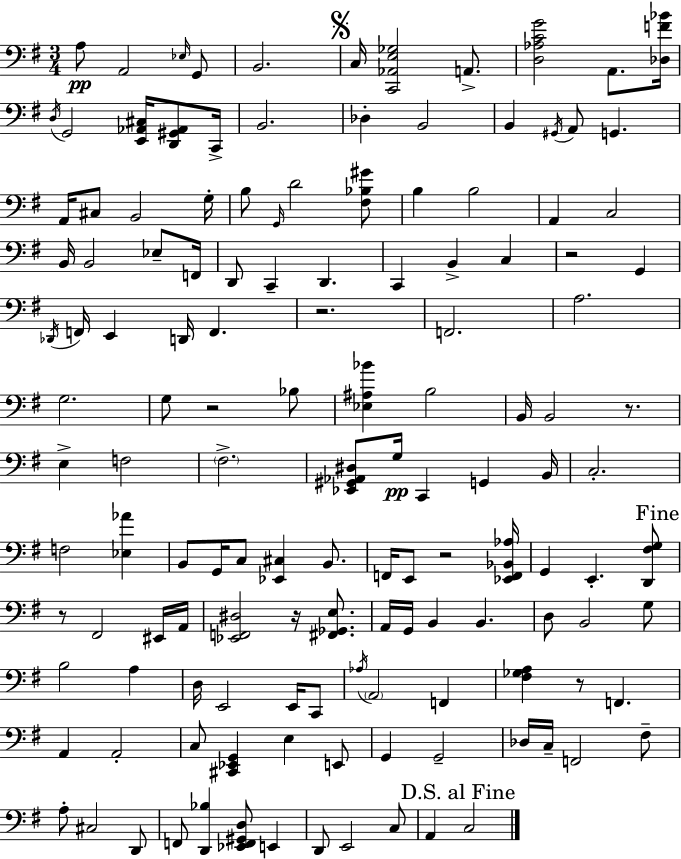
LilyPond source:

{
  \clef bass
  \numericTimeSignature
  \time 3/4
  \key e \minor
  a8\pp a,2 \grace { ees16 } g,8 | b,2. | \mark \markup { \musicglyph "scripts.segno" } c16 <c, aes, e ges>2 a,8.-> | <d aes c' g'>2 a,8. <des f' bes'>16 | \break \acciaccatura { d16 } g,2 <e, aes, cis>16 <d, gis, aes,>8 c,16-> | b,2. | des4-. b,2 | b,4 \acciaccatura { gis,16 } a,8 g,4. | \break a,16 cis8 b,2 g16-. | b8 \grace { g,16 } d'2 <fis bes gis'>8 | b4 b2 | a,4 c2 | \break b,16 b,2 ees8-- f,16 | d,8 c,4-- d,4. | c,4 b,4-> c4 | r2 g,4 | \break \acciaccatura { des,16 } f,16 e,4 d,16 f,4. | r2. | f,2. | a2. | \break g2. | g8 r2 bes8 | <ees ais bes'>4 b2 | b,16 b,2 r8. | \break e4-> f2 | \parenthesize fis2.-> | <ees, gis, aes, dis>8 g16\pp c,4 g,4 b,16 | c2.-. | \break f2 <ees aes'>4 | b,8 g,16 c8 <ees, cis>4 b,8. | f,16 e,8 r2 <ees, f, bes, aes>16 | g,4 e,4.-. <d, fis g>8 | \break \once \override Score.RehearsalMark.break-visibility = #begin-of-line-invisible \once \override Score.RehearsalMark.self-alignment-X = #RIGHT \mark "Fine" r8 fis,2 eis,16 a,16 | <ees, f, dis>2 r16 <fis, ges, e>8. | a,16 g,16 b,4 b,4. | d8 b,2 g8 | \break b2 a4 | d16 e,2 e,16 c,8 | \acciaccatura { aes16 } \parenthesize a,2 f,4 | <fis ges a>4 r8 f,4. | \break a,4 a,2-. | c8 <cis, ees, g,>4 e4 e,8 | g,4 g,2-- | des16 c16-- f,2 fis8-- | \break a8-. cis2 d,8 | f,8 <d, bes>4 <ees, f, gis, d>8 e,4 | d,8 e,2 c8 | a,4 c2 | \break \once \override Score.RehearsalMark.break-visibility = #begin-of-line-invisible \once \override Score.RehearsalMark.self-alignment-X = #RIGHT \mark "D.S. al Fine" \bar "|."
}